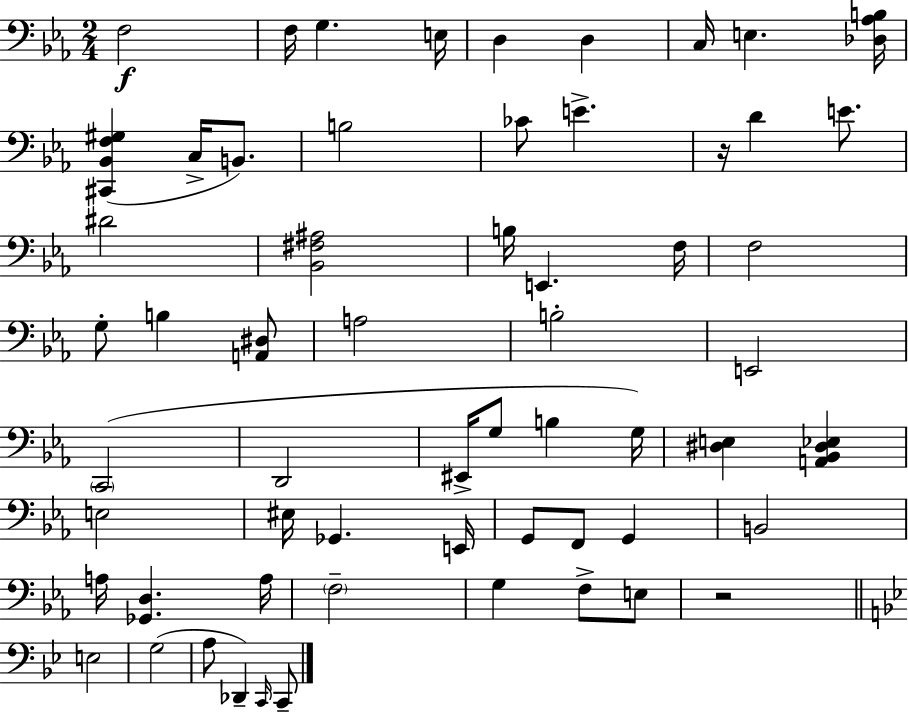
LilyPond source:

{
  \clef bass
  \numericTimeSignature
  \time 2/4
  \key ees \major
  f2\f | f16 g4. e16 | d4 d4 | c16 e4. <des aes b>16 | \break <cis, bes, f gis>4( c16-> b,8.) | b2 | ces'8 e'4.-> | r16 d'4 e'8. | \break dis'2 | <bes, fis ais>2 | b16 e,4. f16 | f2 | \break g8-. b4 <a, dis>8 | a2 | b2-. | e,2 | \break \parenthesize c,2( | d,2 | eis,16-> g8 b4 g16) | <dis e>4 <a, bes, dis ees>4 | \break e2 | eis16 ges,4. e,16 | g,8 f,8 g,4 | b,2 | \break a16 <ges, d>4. a16 | \parenthesize f2-- | g4 f8-> e8 | r2 | \break \bar "||" \break \key bes \major e2 | g2( | a8 des,4--) \grace { c,16 } c,8-- | \bar "|."
}